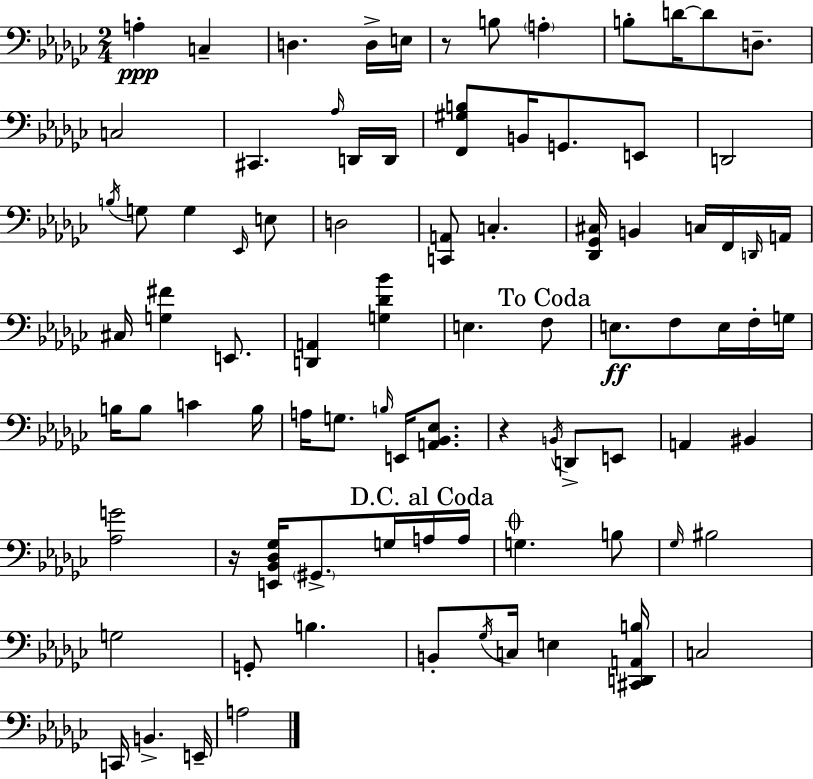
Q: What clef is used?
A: bass